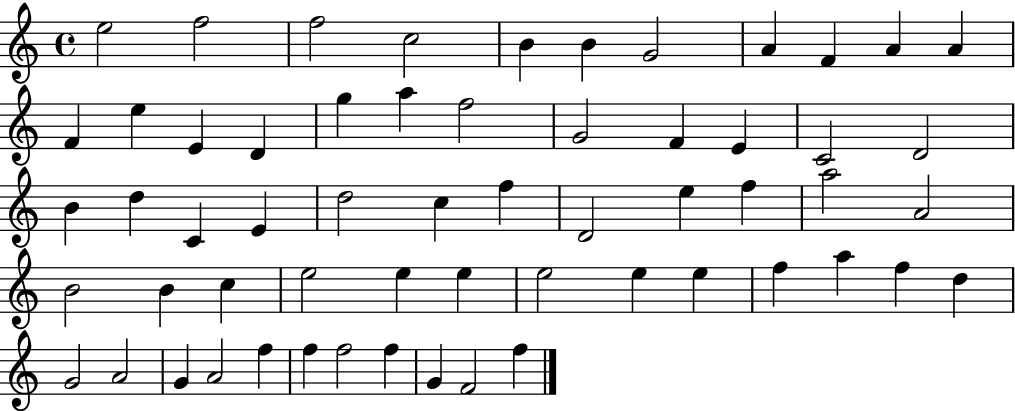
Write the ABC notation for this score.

X:1
T:
M:C
L:1/8
K:C
e4 f4 | f4 c4 | B2 B2 G4 | A2 F2 A2 A2 |
F2 e2 E2 D2 | g2 a2 f4 | G4 F2 E2 | C4 D4 |
B2 d2 C2 E2 | d4 c2 f2 | D4 e2 f2 | a4 A4 |
B4 B2 c2 | e4 e2 e2 | e4 e2 e2 | f2 a2 f2 d2 |
G4 A4 | G2 A4 f2 | f2 f4 f2 | G2 F4 f2 |]